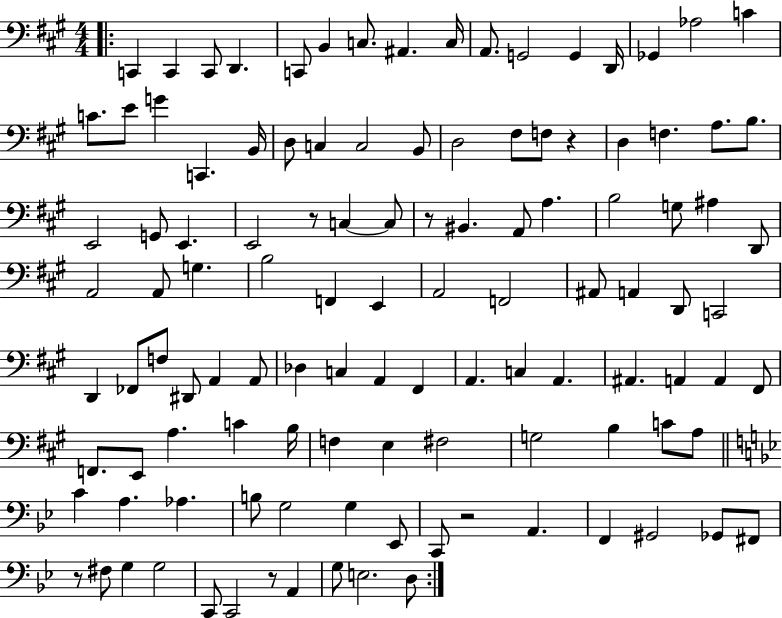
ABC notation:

X:1
T:
M:4/4
L:1/8
K:A clef=bass
|: =C,,2 =C,,2 =C,, D,,3 | =C,, B,,2 =C,3/2 ^A,,3 =C,/2 | A,,3/2 =G,,4 =G,,2 D,,/2 | _G,,2 _A,4 =C2 |
=C3/2 E =G2 =C,,3 B,,/2 | D, =C,2 =C,4 B,, | D,4 F, =F, z2 | D,2 =F,3 A,3/2 B,3/2 |
E,,4 =G,, E,,3 | E,,4 z =C,2- =C, | z ^B,,3 A,, A,3 | B,4 =G, ^A,2 D,, |
A,,4 A,, =G,3 | B,4 =F,,2 E,,2 | A,,4 =F,,4 | ^A,, =A,,2 D,, =C,,4 |
D,,2 _F,, =F, ^D,, A,,2 A,, | _D,2 =C,2 A,,2 F,,2 | A,,3 =C,2 A,,3 | ^A,,3 =A,,2 =A,,2 F,, |
=F,,3/2 E,, A,3 =C2 B,/2 | =F,2 E,2 ^F,4 | =G,4 B,2 =C A, ||
K:Gm clef=bass
C2 A,3 _A,3 | =B, G,4 G,2 E,, | C,, z4 A,,3 | F,,2 ^G,,4 _G,, ^F,, |
z ^F, G,2 G,4 | C,, C,,4 z A,,2 | G, =E,6 D, :|